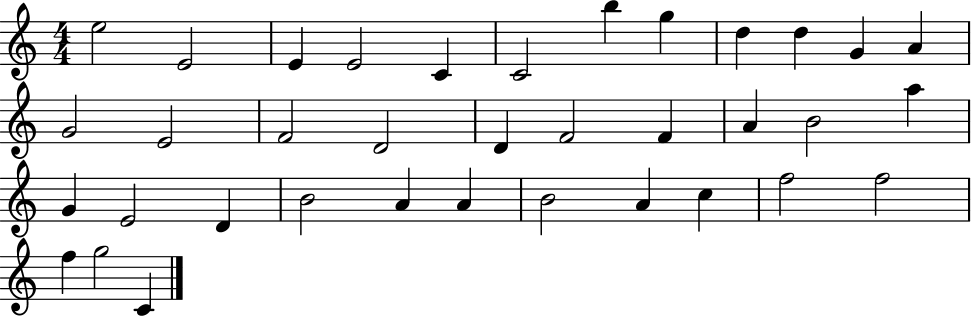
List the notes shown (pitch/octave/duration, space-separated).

E5/h E4/h E4/q E4/h C4/q C4/h B5/q G5/q D5/q D5/q G4/q A4/q G4/h E4/h F4/h D4/h D4/q F4/h F4/q A4/q B4/h A5/q G4/q E4/h D4/q B4/h A4/q A4/q B4/h A4/q C5/q F5/h F5/h F5/q G5/h C4/q